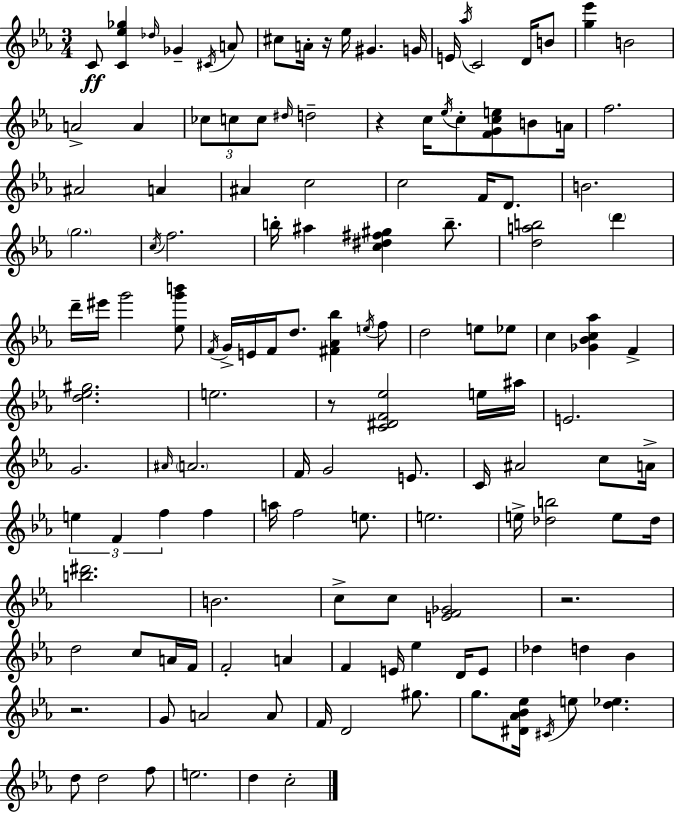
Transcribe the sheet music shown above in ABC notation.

X:1
T:
M:3/4
L:1/8
K:Cm
!ff!C [Ce_g]2 {_d/2} !tenuto!_G2 {/^C/2} =A | ^c .=A/2 z/2 e/2 ^G3 =G/2 | =E/2 {/a/2} C4 D/2 =B | [ge']2 =B4 |
!accent!=A4 =A2 | (3_c =c =c {^d/2} !tenuto!=d4 | z2 c/2 {/e/2} .c [FGc=e] =B =A/2 | f6 |
^A4 =A2 | ^A2 c4 | c4 F/2 D3/2 | =B6 |
g6 | {/c/2} f6 | .=b/2 ^a2 [c^d^f^g]2 !tenuto!=b3/2 | [d=a=b]4 d'2 |
!tenuto!d'/2 ^e'/2 g'4 [_eg'=b'] | {/F/2} !accent!G/2 =E/2 F/2 d3/2 [^FAb]2 {/=e/2} =f | d4 =e _e | c2 [_GBca]2 !accent!F2 |
[de^g]6 | =e6 | z [C^DFe]4 =e/2 ^a/2 | =E6 |
G6 | {^A/2} =A6 | F/2 G4 =E3/2 | C/2 ^A4 c !accent!=A/2 |
(3=e2 F2 f2 f2 | =a/2 f4 =e3/2 | =e6 | !accent!=e/2 [_d=b]4 =e _d/2 |
[=b^d']6 | =B6 | !accent!c c [=EF_G]4 | z6 |
d4 c =A/2 F/2 | .F4 =A2 | F2 =E/2 _e2 D/2 =E | _d2 =d2 B2 |
z6 | G =A4 =A | F/2 D4 ^g3/2 | g3/2 [^DABe]/2 {/^C/2} =e [=d_e]3 |
d d4 f | =e6 | d2 .c4 |]